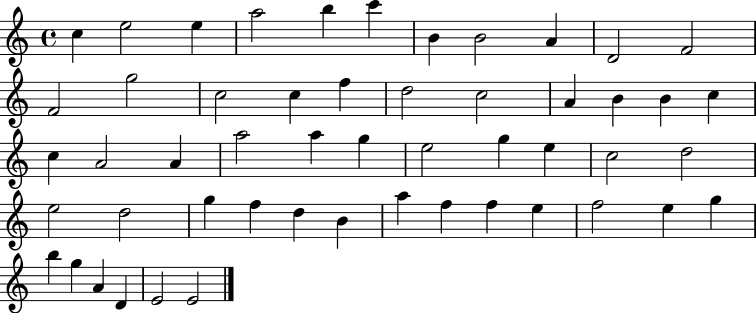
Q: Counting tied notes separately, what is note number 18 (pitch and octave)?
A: C5